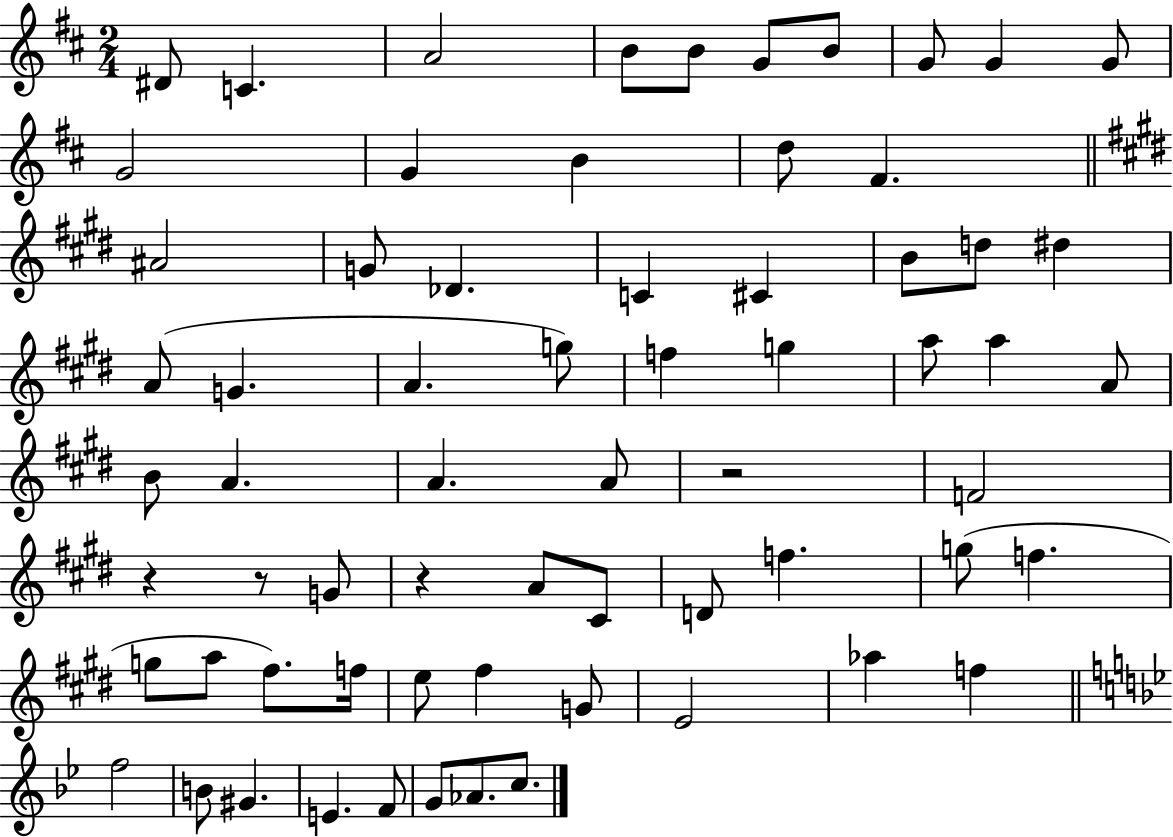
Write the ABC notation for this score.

X:1
T:
M:2/4
L:1/8
K:D
^D =C3 | A4 | B B G B | G G2 G |
G4 | G2 B2 | d F3 ||
K:E
^A4 | =G _D3 | =C2 ^C2 | B =d ^d2 |
(A =G3 | A3 =g) | =f2 =g2 | a a2 A |
B A3 | A3 A | z4 | =F4 |
z2 z =G | z2 A C | =D =f3 | (=g =f3 |
=g a f3/2) =f/2 | e f2 =G | E4 | _a2 =f2 ||
K:Bb
f4 | =B ^G3 | =E3 F | G _A3/2 c3/2 |]